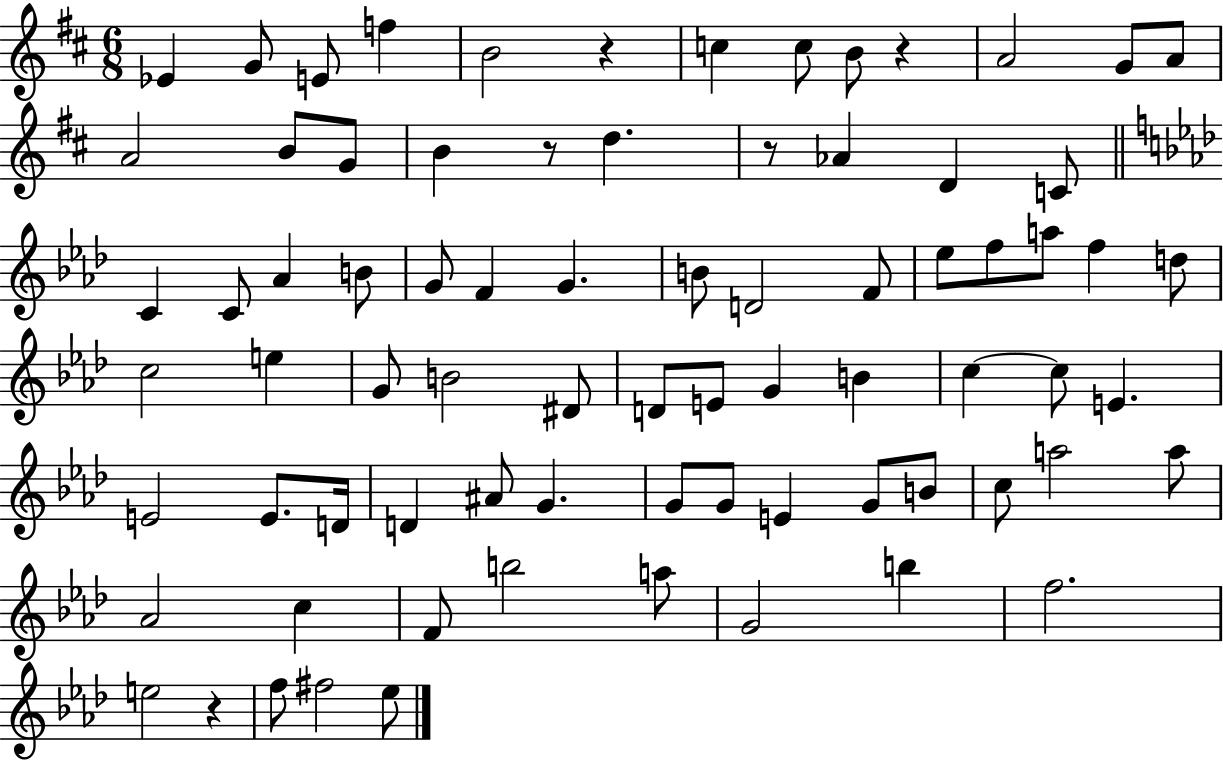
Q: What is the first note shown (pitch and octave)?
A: Eb4